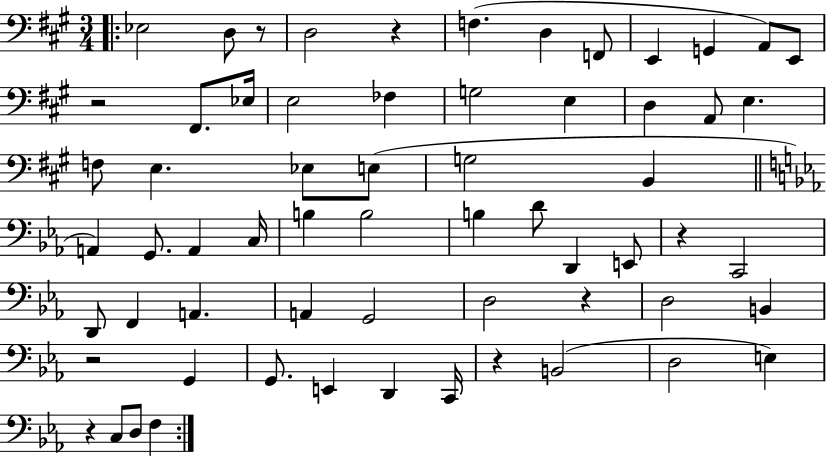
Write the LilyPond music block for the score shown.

{
  \clef bass
  \numericTimeSignature
  \time 3/4
  \key a \major
  \repeat volta 2 { \bar ".|:" ees2 d8 r8 | d2 r4 | f4.( d4 f,8 | e,4 g,4 a,8) e,8 | \break r2 fis,8. ees16 | e2 fes4 | g2 e4 | d4 a,8 e4. | \break f8 e4. ees8 e8( | g2 b,4 | \bar "||" \break \key ees \major a,4) g,8. a,4 c16 | b4 b2 | b4 d'8 d,4 e,8 | r4 c,2 | \break d,8 f,4 a,4. | a,4 g,2 | d2 r4 | d2 b,4 | \break r2 g,4 | g,8. e,4 d,4 c,16 | r4 b,2( | d2 e4) | \break r4 c8 d8 f4 | }
}